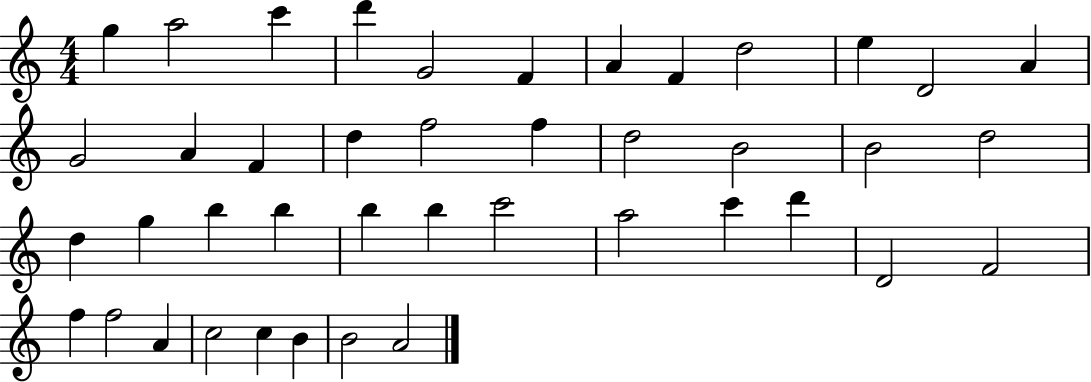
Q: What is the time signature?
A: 4/4